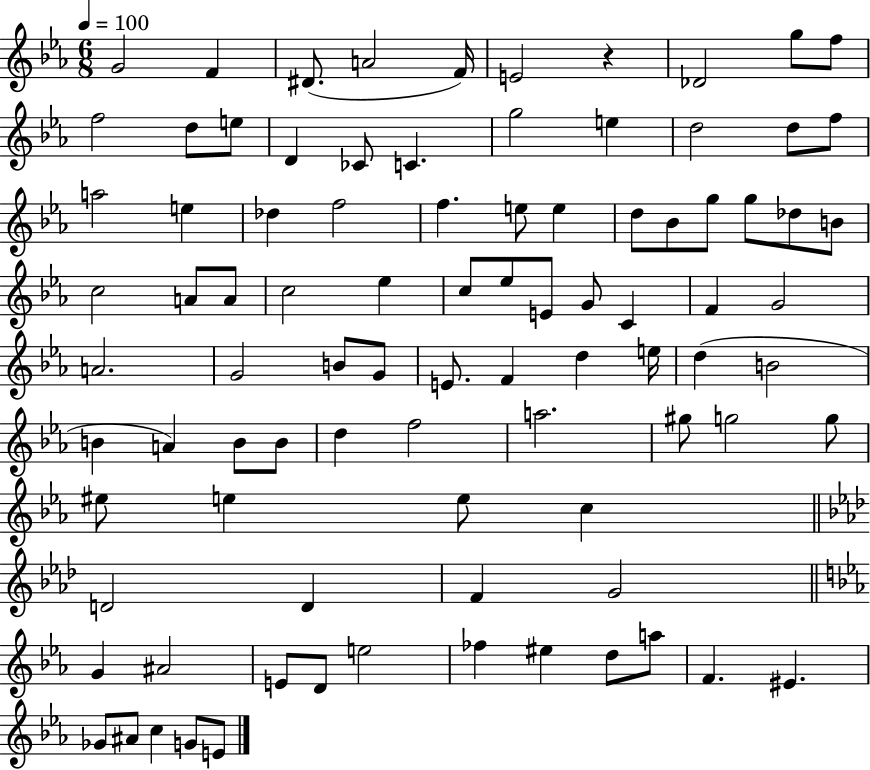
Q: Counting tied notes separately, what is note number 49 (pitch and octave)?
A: G4